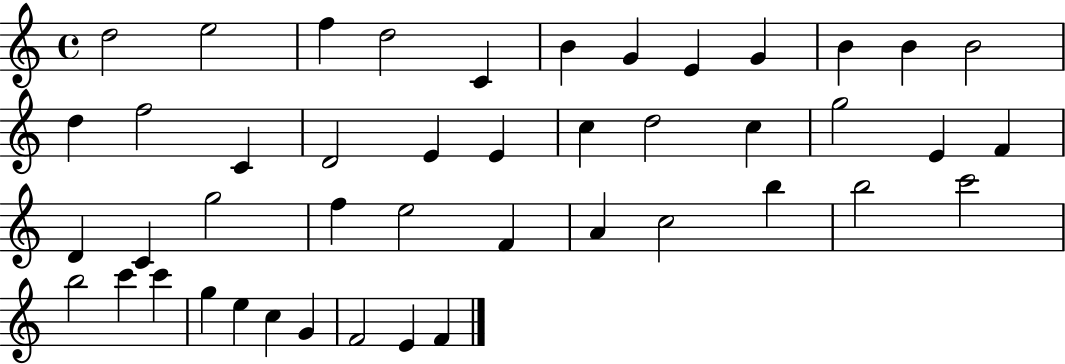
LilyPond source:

{
  \clef treble
  \time 4/4
  \defaultTimeSignature
  \key c \major
  d''2 e''2 | f''4 d''2 c'4 | b'4 g'4 e'4 g'4 | b'4 b'4 b'2 | \break d''4 f''2 c'4 | d'2 e'4 e'4 | c''4 d''2 c''4 | g''2 e'4 f'4 | \break d'4 c'4 g''2 | f''4 e''2 f'4 | a'4 c''2 b''4 | b''2 c'''2 | \break b''2 c'''4 c'''4 | g''4 e''4 c''4 g'4 | f'2 e'4 f'4 | \bar "|."
}